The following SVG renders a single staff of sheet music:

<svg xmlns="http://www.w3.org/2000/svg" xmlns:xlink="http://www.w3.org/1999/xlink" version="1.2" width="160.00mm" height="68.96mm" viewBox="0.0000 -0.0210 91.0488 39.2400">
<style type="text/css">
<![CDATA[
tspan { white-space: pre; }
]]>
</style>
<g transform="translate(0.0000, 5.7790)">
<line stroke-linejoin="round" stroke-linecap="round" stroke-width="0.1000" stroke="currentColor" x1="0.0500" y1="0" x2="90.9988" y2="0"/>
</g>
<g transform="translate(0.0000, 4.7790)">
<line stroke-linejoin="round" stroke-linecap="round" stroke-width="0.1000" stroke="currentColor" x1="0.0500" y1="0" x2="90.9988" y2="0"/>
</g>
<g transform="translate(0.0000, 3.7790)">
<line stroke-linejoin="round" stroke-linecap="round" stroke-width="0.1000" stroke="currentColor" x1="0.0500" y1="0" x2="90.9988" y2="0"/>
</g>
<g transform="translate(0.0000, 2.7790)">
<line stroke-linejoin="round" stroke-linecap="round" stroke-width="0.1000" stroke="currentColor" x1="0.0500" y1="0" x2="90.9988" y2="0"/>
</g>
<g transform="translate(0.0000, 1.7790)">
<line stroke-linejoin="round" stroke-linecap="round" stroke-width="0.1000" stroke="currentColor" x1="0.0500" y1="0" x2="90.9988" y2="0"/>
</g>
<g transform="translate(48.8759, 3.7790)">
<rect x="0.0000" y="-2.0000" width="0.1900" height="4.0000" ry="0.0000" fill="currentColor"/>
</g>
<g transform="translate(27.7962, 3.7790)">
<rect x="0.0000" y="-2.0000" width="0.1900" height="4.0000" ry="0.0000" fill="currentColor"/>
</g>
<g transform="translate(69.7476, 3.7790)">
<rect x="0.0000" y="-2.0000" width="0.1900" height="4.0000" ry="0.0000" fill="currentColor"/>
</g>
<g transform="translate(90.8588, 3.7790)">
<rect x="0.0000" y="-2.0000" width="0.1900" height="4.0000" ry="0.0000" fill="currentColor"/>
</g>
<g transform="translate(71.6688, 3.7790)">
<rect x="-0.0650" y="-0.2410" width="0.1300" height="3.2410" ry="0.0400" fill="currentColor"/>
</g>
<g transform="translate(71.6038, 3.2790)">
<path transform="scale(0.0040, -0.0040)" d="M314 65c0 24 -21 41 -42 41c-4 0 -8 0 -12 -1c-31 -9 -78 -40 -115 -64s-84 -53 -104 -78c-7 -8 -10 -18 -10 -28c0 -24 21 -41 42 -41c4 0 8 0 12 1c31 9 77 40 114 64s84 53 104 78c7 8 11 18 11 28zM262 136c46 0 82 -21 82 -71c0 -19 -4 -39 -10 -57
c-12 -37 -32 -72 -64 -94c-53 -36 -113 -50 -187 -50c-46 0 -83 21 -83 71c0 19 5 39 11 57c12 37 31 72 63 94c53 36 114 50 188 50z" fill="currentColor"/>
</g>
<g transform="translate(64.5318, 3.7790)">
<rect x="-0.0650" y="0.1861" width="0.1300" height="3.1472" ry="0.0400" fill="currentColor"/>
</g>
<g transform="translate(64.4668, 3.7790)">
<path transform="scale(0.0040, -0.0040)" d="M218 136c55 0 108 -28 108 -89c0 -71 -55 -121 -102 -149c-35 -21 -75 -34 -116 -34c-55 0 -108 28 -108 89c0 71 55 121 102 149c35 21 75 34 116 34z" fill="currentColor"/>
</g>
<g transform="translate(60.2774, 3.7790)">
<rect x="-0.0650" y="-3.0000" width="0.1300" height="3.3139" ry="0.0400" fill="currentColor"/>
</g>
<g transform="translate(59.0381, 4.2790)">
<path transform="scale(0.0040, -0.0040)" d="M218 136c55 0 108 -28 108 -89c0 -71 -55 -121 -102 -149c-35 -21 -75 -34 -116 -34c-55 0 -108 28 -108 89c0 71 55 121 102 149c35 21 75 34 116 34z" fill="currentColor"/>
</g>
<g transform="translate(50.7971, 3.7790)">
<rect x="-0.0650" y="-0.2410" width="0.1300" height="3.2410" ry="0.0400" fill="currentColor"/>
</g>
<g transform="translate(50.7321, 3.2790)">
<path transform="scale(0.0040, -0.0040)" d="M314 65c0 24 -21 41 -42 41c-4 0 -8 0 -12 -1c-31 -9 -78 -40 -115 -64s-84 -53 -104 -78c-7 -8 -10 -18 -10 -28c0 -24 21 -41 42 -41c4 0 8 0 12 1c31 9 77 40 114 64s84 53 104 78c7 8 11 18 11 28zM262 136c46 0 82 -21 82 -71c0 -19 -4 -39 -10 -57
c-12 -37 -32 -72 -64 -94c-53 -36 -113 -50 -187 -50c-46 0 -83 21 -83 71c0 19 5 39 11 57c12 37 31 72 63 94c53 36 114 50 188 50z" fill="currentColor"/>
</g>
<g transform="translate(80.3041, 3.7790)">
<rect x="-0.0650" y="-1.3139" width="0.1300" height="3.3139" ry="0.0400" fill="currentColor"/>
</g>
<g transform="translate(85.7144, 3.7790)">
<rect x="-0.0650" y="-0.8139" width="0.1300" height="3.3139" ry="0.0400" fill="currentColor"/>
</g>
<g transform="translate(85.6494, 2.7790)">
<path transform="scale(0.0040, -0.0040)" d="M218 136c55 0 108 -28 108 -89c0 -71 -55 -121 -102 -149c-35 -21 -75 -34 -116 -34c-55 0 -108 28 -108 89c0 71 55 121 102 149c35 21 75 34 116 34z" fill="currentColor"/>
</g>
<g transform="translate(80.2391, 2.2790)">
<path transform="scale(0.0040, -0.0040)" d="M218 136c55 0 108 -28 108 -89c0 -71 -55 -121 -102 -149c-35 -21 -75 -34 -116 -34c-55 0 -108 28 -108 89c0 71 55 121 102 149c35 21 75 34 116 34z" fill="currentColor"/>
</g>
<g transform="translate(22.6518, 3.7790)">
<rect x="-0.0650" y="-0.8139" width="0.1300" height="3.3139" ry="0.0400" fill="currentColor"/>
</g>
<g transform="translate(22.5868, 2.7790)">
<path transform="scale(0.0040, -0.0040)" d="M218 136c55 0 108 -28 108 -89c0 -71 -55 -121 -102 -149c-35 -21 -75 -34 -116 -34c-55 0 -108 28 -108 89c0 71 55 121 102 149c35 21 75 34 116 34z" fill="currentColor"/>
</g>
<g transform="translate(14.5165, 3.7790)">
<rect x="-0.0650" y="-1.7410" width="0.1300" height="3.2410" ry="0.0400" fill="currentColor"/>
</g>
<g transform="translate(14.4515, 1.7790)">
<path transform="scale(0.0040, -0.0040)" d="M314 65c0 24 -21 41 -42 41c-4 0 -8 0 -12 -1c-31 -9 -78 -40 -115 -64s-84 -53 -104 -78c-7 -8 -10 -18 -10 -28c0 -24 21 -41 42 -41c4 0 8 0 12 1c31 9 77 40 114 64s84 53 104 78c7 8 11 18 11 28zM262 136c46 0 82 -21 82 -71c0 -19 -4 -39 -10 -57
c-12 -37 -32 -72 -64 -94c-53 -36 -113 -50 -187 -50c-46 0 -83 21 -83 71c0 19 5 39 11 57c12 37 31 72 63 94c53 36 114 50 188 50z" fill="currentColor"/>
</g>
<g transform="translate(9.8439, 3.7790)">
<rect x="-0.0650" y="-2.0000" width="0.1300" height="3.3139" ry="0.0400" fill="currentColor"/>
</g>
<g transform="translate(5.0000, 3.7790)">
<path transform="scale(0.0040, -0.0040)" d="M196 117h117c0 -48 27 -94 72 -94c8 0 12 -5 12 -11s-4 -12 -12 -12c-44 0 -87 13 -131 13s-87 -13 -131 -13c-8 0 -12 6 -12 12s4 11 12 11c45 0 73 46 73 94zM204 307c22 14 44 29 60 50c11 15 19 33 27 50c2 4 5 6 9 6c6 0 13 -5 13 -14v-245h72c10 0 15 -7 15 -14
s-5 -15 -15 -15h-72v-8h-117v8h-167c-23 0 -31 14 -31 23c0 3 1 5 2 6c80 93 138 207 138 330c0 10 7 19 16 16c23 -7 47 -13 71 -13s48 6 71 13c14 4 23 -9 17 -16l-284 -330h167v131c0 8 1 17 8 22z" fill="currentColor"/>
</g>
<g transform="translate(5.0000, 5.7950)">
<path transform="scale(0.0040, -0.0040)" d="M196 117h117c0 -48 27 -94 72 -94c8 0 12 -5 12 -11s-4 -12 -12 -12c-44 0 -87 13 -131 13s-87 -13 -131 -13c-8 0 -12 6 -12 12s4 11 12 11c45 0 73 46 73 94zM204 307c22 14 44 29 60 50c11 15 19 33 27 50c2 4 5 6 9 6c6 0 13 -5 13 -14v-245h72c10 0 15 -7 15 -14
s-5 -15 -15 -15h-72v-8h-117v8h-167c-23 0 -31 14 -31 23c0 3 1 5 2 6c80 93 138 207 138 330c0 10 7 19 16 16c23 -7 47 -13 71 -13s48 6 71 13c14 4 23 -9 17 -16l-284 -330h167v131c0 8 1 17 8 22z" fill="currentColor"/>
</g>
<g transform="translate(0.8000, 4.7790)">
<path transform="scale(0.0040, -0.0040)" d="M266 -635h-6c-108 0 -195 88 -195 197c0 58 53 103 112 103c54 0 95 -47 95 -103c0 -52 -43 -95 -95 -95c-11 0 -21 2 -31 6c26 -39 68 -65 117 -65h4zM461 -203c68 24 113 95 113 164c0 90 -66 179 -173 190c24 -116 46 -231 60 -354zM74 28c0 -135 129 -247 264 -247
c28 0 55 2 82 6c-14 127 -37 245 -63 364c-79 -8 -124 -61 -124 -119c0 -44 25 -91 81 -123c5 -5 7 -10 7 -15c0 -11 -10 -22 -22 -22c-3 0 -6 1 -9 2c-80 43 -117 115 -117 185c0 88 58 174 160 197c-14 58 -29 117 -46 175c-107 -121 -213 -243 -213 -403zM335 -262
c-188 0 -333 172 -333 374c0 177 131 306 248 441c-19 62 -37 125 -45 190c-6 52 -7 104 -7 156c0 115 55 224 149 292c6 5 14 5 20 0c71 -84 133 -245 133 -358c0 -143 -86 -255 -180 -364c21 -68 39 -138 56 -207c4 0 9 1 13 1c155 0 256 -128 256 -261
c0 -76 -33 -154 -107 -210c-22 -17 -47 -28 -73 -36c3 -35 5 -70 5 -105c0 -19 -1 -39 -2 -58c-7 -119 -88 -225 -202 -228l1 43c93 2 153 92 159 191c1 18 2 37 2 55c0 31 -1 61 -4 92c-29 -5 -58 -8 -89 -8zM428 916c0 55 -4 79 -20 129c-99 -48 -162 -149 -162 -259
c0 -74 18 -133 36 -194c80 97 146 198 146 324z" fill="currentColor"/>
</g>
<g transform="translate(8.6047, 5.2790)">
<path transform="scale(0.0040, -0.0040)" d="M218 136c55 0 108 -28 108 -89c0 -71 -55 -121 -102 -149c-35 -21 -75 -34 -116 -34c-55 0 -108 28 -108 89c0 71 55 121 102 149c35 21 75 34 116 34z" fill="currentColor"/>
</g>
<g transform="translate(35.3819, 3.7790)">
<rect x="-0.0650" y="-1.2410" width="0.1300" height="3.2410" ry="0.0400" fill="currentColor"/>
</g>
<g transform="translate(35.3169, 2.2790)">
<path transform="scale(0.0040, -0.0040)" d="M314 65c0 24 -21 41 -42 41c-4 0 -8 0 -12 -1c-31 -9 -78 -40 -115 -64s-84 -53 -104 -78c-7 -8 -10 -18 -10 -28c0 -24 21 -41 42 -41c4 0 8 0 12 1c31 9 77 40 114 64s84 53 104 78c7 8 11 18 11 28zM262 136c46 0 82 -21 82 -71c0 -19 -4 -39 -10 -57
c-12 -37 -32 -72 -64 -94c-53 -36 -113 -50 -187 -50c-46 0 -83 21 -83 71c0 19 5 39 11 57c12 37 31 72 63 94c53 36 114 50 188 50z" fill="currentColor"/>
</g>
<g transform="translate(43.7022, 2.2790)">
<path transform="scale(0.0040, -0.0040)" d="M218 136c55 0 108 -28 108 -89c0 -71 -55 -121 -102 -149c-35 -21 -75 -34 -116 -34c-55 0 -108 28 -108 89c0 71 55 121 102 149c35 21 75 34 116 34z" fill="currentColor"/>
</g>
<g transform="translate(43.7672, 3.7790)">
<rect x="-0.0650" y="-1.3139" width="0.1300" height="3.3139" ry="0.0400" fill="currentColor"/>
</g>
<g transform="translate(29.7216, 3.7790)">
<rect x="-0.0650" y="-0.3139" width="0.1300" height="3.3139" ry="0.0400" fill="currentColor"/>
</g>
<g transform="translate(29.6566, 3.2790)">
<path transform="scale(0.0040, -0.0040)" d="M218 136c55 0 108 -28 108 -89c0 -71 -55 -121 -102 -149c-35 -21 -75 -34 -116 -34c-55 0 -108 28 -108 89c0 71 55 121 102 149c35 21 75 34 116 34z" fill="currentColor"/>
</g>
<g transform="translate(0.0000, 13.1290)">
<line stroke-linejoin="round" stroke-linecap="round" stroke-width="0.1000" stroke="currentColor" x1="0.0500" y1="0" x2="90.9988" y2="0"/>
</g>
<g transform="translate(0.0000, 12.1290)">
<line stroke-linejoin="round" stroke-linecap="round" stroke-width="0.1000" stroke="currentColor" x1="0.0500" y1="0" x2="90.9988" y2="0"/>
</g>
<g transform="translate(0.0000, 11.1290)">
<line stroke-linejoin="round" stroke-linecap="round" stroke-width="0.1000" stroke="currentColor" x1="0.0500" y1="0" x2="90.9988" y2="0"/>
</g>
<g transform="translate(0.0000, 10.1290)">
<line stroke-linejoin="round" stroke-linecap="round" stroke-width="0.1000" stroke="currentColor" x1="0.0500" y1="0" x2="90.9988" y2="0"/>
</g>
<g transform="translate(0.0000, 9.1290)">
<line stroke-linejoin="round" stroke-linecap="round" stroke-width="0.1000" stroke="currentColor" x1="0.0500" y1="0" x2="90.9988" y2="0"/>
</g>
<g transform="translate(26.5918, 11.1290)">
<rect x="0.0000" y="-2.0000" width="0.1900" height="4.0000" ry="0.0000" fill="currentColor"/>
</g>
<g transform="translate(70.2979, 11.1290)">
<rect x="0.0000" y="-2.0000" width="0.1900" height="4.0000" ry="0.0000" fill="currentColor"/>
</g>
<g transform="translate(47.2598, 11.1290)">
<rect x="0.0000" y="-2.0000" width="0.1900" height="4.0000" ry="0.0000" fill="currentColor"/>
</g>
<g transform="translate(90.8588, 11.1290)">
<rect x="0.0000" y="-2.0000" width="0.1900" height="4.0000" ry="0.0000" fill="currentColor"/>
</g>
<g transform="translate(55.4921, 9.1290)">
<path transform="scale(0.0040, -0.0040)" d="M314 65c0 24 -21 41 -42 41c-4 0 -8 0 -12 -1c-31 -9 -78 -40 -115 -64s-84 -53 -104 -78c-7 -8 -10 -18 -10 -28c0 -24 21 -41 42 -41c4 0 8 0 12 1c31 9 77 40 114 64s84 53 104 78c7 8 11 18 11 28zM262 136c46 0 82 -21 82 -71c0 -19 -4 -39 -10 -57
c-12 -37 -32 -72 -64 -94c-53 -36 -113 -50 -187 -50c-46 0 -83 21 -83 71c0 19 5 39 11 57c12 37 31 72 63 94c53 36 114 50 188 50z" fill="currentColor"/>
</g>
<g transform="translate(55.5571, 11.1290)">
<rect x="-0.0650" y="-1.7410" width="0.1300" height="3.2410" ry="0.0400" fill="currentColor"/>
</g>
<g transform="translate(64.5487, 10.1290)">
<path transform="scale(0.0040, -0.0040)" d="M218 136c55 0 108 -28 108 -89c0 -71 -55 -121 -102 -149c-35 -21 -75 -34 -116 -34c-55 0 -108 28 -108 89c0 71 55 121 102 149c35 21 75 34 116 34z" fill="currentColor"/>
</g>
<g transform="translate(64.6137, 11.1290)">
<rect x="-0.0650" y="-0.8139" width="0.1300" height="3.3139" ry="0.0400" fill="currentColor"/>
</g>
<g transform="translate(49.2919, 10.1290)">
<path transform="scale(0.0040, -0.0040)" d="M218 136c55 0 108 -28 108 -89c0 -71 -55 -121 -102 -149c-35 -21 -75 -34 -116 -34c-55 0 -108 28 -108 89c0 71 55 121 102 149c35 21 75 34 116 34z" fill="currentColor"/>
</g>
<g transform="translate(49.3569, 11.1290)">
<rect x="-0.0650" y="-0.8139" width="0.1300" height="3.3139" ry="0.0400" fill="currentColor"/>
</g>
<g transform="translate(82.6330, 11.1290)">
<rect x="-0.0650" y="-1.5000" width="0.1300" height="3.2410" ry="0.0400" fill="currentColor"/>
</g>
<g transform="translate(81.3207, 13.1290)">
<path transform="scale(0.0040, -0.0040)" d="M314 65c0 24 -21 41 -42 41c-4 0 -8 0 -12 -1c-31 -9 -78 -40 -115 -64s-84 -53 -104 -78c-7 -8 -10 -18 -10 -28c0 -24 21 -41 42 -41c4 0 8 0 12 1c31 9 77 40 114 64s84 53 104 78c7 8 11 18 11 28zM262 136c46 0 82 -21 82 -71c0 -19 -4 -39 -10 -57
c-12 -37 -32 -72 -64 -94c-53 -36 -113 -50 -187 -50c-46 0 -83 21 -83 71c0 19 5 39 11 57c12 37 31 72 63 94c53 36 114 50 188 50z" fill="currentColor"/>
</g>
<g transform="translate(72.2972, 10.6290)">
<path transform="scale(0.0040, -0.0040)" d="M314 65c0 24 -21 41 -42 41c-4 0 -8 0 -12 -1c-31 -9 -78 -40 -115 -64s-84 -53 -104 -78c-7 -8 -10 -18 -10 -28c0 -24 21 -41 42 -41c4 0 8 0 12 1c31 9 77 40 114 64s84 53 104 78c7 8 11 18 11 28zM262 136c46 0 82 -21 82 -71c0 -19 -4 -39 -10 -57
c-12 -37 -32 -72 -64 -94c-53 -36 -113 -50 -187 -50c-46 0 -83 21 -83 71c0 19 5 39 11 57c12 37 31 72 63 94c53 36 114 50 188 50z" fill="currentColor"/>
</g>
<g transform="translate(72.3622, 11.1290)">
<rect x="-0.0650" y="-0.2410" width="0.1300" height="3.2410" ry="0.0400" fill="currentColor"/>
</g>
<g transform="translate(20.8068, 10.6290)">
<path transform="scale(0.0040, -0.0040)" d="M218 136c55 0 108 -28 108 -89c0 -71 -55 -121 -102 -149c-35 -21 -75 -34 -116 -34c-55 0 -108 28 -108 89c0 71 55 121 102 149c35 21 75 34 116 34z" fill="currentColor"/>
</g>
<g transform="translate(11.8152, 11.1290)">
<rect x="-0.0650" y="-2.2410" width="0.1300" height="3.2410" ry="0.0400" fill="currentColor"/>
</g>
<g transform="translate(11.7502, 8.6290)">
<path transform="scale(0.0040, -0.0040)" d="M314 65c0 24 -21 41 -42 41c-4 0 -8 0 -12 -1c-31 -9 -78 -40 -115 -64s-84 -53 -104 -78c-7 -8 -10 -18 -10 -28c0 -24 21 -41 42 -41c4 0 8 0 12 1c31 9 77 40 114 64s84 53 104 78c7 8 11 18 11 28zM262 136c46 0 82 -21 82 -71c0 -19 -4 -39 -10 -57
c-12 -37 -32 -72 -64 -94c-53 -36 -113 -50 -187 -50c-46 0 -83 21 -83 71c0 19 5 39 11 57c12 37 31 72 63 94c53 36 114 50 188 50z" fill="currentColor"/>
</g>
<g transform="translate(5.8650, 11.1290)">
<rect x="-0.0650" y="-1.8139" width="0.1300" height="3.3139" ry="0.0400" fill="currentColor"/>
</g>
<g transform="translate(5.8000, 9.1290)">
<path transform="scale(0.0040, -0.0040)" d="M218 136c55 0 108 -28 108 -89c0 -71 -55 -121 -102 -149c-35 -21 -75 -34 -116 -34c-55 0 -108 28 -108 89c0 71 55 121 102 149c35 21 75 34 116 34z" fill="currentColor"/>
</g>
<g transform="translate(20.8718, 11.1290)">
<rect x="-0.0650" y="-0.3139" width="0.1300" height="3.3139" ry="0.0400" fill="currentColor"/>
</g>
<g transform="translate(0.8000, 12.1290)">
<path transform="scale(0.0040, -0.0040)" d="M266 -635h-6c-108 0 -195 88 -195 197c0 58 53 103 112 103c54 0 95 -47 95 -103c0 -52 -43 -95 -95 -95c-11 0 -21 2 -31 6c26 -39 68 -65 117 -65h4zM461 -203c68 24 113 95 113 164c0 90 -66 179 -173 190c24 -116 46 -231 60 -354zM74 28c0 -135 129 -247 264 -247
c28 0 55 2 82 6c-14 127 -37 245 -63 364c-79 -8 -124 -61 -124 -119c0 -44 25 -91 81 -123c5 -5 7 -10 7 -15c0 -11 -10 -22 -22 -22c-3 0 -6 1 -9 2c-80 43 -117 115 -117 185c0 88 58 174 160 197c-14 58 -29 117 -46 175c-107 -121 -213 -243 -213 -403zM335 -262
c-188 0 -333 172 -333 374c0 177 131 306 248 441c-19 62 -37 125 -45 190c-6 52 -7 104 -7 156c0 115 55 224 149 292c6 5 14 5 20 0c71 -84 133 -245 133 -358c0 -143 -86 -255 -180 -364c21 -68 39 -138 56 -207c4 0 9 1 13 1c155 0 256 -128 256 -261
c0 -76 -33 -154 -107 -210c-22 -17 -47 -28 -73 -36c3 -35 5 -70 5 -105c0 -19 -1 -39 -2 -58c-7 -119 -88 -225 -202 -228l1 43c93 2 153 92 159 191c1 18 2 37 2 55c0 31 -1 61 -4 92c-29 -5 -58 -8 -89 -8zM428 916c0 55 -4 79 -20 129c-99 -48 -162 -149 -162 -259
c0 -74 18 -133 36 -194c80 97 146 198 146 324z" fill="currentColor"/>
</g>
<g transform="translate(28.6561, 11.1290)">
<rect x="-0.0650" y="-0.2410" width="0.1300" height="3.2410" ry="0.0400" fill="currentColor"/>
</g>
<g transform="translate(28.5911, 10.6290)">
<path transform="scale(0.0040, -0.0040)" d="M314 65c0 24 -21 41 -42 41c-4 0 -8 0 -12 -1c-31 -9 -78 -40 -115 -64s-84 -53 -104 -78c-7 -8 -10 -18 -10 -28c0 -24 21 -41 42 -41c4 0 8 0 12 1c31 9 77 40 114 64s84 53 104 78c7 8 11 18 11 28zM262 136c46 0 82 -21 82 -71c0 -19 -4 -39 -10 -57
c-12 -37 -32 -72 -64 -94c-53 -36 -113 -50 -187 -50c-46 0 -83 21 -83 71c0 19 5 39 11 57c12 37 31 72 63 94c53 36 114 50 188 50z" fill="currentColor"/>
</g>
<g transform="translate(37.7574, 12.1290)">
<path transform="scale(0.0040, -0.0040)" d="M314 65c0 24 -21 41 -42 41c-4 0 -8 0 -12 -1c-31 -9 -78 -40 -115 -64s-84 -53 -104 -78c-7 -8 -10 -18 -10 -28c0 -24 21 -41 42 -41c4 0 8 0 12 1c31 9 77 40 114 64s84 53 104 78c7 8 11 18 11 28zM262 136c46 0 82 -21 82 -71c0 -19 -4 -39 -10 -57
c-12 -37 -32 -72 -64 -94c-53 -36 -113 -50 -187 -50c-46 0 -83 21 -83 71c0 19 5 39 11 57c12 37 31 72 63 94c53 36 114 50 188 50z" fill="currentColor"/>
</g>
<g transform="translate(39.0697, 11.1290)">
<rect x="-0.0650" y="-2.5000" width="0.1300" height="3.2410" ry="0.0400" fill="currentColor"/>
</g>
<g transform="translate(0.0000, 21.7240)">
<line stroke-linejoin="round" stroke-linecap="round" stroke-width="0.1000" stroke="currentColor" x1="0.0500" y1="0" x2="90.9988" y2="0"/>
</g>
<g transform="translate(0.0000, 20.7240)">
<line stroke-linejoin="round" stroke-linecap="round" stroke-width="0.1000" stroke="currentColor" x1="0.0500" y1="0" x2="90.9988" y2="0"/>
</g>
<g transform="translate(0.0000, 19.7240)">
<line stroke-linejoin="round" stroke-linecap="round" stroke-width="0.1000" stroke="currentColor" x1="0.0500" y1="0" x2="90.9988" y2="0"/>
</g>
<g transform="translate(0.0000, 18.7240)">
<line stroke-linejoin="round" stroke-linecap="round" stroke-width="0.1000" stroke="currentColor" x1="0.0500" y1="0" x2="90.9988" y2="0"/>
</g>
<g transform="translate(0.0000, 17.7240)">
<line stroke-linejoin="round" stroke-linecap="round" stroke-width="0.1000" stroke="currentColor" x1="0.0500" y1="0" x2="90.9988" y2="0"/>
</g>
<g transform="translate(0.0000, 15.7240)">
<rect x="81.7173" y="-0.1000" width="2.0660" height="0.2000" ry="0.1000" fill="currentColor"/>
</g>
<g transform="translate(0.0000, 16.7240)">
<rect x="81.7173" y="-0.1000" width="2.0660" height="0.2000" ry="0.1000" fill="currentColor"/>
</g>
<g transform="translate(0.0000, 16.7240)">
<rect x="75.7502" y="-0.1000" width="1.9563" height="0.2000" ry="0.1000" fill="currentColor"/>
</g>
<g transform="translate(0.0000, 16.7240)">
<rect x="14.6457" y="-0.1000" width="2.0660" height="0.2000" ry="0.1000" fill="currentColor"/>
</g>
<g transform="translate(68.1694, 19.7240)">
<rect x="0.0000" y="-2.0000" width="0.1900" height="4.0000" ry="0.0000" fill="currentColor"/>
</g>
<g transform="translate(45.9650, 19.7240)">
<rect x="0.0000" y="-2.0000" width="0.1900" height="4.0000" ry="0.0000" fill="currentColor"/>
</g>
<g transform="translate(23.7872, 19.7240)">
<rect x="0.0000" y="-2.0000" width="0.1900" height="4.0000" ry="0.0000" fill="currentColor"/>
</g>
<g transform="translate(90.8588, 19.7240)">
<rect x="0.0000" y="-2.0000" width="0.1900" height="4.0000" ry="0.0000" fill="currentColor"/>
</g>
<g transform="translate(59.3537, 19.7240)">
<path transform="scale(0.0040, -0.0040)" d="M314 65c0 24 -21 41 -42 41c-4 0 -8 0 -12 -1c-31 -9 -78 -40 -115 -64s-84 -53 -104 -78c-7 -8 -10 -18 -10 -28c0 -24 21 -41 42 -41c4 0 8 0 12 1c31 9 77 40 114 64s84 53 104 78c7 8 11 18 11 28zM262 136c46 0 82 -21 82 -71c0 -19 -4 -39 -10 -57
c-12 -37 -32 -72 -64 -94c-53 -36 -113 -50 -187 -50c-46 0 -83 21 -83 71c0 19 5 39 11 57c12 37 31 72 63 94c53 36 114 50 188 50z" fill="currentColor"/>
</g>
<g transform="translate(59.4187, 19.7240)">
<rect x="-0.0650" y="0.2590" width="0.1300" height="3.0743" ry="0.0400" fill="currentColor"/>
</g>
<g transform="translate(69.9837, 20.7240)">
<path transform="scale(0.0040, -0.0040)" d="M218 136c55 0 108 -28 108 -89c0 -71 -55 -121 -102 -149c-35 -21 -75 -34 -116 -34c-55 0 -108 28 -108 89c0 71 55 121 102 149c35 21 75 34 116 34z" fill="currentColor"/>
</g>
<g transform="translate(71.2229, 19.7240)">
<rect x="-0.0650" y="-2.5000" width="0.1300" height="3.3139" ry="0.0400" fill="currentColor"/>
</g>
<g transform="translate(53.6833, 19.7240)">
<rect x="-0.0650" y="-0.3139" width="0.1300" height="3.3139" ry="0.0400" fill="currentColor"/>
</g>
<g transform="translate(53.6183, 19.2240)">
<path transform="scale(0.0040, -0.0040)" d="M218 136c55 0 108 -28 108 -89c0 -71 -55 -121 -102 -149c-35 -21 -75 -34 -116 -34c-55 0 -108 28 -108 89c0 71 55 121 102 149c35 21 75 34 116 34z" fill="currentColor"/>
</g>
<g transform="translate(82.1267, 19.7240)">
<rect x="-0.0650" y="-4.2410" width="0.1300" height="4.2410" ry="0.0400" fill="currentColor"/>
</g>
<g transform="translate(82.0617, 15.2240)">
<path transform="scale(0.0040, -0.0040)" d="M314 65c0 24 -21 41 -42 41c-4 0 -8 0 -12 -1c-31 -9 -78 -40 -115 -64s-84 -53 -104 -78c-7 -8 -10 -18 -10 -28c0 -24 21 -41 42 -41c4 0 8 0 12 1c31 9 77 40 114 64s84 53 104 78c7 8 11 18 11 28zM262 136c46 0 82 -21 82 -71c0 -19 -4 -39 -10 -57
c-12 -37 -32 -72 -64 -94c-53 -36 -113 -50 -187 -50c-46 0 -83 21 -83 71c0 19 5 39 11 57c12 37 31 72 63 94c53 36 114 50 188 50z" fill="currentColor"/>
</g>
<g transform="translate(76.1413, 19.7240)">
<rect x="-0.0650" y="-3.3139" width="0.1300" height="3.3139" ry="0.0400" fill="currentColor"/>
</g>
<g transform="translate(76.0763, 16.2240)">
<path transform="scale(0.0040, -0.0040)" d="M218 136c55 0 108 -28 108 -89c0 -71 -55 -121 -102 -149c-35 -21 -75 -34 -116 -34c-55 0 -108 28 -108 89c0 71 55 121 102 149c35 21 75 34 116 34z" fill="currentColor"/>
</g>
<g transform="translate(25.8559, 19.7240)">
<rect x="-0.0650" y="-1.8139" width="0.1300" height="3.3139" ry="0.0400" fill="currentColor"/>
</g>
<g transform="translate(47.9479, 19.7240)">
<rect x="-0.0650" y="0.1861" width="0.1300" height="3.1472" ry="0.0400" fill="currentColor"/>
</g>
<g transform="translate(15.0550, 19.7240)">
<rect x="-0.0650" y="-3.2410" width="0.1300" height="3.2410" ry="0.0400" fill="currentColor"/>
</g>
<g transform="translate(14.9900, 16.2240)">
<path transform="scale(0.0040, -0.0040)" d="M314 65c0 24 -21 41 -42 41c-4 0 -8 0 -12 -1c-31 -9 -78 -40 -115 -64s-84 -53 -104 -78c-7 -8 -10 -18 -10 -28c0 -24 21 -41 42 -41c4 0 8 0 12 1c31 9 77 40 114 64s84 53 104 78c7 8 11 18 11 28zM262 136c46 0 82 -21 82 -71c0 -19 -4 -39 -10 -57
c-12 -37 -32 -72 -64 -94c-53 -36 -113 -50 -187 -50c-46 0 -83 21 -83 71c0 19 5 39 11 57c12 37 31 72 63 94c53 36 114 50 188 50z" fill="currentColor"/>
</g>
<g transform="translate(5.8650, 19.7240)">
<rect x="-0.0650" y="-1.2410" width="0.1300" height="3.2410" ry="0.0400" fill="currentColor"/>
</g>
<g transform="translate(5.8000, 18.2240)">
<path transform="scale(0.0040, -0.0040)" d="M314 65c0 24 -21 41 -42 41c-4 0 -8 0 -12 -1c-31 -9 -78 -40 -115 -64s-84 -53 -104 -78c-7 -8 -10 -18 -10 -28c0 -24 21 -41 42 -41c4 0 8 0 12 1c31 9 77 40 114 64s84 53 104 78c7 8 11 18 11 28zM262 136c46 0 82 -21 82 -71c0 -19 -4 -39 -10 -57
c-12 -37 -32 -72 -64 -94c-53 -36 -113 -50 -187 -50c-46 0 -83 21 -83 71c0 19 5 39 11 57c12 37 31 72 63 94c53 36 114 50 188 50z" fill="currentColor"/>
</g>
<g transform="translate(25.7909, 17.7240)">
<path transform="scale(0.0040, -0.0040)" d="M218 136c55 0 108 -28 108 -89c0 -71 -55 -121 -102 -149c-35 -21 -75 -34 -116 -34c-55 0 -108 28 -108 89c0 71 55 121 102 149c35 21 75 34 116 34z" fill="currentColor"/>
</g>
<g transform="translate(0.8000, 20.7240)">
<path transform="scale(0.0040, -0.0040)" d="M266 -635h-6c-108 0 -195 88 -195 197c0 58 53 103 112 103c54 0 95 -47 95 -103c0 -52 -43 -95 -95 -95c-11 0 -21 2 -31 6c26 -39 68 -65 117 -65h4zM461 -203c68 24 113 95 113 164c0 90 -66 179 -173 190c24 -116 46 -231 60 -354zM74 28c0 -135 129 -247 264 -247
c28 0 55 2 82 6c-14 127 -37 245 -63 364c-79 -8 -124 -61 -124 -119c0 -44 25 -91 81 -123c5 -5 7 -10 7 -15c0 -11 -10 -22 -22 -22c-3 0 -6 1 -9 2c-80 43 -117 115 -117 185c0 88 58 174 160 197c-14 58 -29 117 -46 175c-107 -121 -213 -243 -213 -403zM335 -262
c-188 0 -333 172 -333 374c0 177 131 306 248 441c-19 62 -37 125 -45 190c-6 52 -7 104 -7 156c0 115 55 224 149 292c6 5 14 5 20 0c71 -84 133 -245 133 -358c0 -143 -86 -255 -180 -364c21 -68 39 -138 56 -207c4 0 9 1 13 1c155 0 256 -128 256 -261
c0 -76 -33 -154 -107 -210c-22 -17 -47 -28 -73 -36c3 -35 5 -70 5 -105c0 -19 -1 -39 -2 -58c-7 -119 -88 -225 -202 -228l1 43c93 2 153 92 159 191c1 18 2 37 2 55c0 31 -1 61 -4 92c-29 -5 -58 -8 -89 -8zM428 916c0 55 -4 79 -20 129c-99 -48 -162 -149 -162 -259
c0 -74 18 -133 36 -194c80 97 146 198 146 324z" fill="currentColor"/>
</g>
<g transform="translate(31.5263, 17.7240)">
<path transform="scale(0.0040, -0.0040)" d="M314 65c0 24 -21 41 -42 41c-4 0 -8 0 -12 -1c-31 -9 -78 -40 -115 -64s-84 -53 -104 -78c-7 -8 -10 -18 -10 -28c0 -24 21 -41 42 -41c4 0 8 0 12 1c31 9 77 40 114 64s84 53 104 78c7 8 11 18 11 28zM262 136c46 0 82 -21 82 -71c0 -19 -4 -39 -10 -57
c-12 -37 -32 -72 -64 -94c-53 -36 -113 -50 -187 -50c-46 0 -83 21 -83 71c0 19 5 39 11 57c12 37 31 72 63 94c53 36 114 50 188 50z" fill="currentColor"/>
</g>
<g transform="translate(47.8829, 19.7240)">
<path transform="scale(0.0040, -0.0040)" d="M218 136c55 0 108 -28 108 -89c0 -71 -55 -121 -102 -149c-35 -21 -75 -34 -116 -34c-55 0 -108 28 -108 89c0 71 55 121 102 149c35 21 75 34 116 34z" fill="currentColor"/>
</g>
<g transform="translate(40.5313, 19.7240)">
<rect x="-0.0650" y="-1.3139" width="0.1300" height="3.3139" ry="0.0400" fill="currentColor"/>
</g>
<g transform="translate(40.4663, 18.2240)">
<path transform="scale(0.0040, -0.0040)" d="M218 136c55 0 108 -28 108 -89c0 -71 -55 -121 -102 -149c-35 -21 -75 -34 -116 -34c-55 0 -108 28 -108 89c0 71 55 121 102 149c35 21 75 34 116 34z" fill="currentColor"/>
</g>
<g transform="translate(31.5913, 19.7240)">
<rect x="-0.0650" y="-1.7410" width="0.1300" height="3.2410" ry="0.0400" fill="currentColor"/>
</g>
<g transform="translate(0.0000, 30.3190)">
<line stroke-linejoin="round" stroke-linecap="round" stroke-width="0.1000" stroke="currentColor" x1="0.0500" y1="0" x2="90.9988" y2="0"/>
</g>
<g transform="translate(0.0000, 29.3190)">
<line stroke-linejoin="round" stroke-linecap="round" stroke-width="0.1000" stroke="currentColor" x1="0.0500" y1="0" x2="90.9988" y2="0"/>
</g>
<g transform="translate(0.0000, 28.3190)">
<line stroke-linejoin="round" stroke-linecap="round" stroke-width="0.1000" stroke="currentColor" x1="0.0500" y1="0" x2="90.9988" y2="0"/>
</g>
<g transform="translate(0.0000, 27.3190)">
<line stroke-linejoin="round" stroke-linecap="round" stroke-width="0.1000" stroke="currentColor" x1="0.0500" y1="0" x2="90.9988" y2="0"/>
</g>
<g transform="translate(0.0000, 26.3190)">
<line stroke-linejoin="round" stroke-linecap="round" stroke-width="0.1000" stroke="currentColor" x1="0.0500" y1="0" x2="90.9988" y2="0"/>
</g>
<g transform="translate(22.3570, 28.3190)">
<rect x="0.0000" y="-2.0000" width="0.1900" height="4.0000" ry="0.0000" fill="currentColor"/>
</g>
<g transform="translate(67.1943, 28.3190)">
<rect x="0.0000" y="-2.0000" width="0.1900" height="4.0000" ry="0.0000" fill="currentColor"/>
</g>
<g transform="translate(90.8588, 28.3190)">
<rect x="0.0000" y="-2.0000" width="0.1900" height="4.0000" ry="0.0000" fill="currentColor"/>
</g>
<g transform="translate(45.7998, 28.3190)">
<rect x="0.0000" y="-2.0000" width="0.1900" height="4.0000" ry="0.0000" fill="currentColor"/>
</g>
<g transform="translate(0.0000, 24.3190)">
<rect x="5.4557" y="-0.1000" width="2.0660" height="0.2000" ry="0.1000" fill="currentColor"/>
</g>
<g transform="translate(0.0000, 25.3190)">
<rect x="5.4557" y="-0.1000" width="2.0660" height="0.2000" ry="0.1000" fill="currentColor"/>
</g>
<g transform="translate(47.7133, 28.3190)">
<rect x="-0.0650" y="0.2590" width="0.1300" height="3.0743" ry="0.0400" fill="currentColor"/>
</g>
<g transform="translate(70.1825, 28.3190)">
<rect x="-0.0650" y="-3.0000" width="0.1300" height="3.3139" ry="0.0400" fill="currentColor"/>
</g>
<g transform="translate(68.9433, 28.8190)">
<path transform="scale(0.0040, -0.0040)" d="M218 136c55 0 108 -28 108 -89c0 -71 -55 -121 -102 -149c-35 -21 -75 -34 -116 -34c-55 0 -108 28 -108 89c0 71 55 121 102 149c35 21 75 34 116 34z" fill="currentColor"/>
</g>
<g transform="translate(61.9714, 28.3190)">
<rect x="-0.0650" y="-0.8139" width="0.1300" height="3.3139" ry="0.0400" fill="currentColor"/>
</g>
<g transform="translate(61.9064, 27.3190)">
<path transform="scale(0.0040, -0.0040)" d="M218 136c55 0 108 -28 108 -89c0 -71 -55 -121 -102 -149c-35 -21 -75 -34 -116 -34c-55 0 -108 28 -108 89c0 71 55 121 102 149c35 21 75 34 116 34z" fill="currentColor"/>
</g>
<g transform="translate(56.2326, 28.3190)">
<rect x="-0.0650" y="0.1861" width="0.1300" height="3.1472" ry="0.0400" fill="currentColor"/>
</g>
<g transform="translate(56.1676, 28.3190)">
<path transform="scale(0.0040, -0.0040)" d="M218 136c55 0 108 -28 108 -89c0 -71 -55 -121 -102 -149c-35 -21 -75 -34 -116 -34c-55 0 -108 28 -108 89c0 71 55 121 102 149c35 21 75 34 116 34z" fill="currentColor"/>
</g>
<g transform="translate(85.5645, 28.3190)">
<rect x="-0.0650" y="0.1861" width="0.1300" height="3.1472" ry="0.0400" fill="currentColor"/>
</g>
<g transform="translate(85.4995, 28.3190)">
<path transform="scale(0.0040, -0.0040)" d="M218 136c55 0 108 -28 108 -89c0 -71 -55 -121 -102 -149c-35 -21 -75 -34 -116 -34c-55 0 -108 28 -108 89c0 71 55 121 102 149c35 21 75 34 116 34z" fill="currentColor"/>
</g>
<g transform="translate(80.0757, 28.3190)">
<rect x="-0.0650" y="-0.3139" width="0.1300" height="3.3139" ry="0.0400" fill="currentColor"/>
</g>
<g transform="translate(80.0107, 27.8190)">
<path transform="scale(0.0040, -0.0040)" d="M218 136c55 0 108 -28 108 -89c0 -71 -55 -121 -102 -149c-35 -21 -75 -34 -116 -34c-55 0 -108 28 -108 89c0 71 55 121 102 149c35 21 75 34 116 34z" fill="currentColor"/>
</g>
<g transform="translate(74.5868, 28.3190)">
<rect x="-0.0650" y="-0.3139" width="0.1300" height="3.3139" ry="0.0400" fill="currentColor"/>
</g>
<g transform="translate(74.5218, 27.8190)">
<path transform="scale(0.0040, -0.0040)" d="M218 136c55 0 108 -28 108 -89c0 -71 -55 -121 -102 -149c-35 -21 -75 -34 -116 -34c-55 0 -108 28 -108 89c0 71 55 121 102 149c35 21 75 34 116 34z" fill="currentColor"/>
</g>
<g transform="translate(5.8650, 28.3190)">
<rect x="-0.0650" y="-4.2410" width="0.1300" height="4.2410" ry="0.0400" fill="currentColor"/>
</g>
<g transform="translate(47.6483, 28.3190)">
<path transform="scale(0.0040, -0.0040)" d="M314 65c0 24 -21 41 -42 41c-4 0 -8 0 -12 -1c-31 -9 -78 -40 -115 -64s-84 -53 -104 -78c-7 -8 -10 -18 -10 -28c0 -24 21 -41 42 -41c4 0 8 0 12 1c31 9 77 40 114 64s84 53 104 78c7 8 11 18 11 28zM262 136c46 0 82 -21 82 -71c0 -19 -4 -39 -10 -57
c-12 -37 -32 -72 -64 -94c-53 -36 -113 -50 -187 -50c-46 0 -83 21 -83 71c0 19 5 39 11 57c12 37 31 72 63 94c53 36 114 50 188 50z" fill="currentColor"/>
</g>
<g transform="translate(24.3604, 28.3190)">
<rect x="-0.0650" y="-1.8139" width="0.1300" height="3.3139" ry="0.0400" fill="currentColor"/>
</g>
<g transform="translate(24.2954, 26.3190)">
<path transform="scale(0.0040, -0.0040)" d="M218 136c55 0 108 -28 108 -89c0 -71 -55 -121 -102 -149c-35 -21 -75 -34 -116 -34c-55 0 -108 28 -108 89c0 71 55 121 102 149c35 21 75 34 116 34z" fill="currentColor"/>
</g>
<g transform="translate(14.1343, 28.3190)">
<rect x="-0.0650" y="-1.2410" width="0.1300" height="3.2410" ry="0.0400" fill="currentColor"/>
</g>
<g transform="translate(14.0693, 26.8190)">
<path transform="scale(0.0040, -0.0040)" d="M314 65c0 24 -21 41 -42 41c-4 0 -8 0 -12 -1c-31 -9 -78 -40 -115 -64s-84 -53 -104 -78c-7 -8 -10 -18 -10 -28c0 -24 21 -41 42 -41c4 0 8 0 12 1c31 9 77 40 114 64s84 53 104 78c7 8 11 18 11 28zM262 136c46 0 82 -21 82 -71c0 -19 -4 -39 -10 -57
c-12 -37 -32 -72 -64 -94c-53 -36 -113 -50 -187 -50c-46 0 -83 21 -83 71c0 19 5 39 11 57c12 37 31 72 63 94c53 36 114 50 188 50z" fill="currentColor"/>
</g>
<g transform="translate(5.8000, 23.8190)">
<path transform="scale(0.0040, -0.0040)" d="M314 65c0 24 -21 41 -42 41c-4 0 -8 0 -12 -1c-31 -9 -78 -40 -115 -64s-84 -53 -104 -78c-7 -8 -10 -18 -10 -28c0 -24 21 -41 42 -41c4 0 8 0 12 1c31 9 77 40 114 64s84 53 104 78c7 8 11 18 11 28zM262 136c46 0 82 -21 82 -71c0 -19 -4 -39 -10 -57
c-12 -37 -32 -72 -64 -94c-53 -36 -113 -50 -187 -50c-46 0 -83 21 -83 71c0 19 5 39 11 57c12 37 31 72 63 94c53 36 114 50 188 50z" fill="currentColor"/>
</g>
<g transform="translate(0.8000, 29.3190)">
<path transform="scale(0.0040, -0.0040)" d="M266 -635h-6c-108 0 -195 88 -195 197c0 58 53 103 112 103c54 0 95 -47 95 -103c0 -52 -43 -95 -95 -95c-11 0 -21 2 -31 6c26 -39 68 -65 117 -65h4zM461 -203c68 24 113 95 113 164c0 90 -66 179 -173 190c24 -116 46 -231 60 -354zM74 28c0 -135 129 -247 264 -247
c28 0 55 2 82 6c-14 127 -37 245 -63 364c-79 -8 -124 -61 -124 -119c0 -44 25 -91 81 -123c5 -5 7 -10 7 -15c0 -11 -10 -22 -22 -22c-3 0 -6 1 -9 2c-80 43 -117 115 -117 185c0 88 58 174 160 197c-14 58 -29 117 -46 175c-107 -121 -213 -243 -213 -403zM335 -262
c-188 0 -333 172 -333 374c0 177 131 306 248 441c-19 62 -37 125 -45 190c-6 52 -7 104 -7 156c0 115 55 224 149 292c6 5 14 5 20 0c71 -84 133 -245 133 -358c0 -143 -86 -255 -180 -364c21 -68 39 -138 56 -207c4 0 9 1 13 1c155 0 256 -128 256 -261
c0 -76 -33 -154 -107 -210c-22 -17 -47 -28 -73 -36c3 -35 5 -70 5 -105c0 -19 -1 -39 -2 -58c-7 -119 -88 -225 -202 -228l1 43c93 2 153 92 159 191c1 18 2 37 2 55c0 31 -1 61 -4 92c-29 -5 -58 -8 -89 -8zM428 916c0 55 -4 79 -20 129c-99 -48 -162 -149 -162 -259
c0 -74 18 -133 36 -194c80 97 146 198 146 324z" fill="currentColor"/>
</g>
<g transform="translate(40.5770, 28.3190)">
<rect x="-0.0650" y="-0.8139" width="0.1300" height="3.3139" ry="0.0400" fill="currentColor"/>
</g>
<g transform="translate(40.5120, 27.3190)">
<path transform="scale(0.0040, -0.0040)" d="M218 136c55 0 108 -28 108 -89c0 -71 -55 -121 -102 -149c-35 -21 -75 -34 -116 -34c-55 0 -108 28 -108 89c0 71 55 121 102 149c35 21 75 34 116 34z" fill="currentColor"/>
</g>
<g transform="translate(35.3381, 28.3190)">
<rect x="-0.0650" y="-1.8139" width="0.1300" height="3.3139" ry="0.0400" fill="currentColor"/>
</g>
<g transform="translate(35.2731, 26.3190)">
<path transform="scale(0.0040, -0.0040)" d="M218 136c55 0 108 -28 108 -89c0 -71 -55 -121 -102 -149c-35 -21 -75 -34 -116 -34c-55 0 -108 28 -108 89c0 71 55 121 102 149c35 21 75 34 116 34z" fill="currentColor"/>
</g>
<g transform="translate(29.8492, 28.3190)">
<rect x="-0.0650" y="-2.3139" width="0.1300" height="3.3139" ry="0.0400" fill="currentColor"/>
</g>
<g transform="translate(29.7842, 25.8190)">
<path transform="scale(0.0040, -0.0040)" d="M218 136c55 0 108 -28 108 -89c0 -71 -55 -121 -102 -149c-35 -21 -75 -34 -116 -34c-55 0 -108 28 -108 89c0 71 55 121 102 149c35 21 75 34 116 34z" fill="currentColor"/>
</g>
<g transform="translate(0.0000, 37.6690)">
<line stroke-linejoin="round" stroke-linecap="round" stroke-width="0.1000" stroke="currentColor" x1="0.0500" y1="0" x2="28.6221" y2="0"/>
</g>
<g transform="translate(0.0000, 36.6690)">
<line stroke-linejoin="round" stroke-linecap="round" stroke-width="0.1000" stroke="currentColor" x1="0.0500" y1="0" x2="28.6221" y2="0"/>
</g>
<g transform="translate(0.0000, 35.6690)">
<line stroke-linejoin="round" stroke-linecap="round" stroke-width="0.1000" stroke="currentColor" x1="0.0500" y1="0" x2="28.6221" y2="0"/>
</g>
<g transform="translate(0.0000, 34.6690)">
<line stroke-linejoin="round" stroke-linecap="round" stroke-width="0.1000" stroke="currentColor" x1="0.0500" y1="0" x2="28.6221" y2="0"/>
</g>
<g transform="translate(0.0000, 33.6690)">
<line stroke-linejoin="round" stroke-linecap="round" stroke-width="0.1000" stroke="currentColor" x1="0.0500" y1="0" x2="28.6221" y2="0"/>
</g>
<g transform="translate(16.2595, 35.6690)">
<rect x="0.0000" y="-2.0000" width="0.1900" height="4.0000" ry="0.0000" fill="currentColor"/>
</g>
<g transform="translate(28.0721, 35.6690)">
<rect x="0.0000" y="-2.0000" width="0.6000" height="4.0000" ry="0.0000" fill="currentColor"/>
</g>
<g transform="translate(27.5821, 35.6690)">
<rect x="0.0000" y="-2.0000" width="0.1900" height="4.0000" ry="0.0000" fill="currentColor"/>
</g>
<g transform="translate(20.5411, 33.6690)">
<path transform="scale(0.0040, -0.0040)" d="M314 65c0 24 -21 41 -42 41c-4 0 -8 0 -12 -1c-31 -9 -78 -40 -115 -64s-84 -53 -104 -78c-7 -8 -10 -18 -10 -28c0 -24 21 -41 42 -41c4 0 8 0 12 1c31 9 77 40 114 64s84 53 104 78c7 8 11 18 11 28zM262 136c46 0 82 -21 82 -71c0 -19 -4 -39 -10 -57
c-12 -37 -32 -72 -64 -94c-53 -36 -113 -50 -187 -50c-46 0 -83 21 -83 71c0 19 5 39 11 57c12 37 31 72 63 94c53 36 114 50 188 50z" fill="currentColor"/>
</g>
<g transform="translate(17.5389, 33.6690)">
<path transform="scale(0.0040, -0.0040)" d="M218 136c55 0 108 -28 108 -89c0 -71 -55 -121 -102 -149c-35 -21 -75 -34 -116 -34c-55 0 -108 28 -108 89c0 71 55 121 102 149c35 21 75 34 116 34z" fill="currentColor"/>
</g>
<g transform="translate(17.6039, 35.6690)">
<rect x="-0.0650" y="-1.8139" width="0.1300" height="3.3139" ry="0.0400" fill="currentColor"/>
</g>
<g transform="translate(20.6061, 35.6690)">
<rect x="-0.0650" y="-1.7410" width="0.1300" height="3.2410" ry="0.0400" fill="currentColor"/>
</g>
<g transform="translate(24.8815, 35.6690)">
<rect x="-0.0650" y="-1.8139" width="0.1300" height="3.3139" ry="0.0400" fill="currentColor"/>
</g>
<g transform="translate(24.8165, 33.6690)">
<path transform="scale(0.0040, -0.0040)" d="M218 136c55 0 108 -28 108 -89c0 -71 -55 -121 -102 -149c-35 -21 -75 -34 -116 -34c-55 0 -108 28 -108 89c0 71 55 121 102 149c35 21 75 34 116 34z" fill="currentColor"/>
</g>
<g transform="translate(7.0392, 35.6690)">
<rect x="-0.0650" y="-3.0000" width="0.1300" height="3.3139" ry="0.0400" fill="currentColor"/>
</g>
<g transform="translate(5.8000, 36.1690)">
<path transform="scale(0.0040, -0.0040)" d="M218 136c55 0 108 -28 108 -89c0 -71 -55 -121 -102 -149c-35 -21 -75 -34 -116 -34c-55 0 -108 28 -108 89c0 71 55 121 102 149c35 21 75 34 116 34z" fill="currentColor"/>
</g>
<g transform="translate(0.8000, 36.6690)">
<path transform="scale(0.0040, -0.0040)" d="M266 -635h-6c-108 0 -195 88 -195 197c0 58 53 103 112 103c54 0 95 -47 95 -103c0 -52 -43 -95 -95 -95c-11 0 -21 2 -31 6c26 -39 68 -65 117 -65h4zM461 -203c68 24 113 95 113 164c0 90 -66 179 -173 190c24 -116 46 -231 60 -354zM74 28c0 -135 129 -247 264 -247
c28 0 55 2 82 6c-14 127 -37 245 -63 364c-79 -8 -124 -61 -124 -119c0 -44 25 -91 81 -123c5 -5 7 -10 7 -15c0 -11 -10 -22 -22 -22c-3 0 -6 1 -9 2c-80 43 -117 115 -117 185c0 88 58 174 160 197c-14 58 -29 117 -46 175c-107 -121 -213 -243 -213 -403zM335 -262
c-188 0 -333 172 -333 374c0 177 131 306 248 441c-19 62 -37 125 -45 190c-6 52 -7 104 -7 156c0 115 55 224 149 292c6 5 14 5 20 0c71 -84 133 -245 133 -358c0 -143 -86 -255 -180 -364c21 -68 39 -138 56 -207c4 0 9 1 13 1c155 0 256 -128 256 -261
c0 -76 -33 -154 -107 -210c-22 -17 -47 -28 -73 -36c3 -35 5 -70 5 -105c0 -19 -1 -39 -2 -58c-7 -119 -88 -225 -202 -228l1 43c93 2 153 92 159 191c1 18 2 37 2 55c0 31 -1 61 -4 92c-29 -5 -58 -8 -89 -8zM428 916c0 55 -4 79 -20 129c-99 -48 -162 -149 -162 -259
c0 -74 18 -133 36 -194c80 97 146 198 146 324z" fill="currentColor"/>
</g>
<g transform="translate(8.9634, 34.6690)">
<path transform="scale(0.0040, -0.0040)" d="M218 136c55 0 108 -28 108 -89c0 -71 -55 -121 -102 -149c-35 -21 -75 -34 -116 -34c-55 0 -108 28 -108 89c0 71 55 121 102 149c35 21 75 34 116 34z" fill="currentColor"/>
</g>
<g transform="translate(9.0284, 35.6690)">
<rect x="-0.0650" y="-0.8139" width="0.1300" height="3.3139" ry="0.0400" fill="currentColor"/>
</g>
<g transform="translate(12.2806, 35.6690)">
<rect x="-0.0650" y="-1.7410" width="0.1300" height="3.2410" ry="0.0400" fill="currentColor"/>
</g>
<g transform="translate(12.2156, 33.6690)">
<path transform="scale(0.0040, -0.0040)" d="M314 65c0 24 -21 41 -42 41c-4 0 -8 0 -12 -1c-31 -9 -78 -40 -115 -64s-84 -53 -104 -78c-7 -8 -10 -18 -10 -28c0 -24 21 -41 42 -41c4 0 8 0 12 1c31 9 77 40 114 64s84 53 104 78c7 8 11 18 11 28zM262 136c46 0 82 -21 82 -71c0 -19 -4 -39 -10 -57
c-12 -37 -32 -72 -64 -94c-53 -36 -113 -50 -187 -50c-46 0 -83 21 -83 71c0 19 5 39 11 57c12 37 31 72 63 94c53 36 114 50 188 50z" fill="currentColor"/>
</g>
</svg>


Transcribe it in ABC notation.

X:1
T:
M:4/4
L:1/8
K:C
F2 f4 d2 | c2 e4 e2 | c4 A2 B2 | c4 e2 d2 |
f2 g4 c2 | c4 G4 | d2 f4 d2 | c4 E4 |
e4 b4 | f2 f4 e2 | B2 c2 B4 | G2 b2 d'4 |
d'4 e4 | f2 g2 f2 d2 | B4 B2 d2 | A2 c2 c2 B2 |
A2 d2 f4 | f2 f4 f2 |]